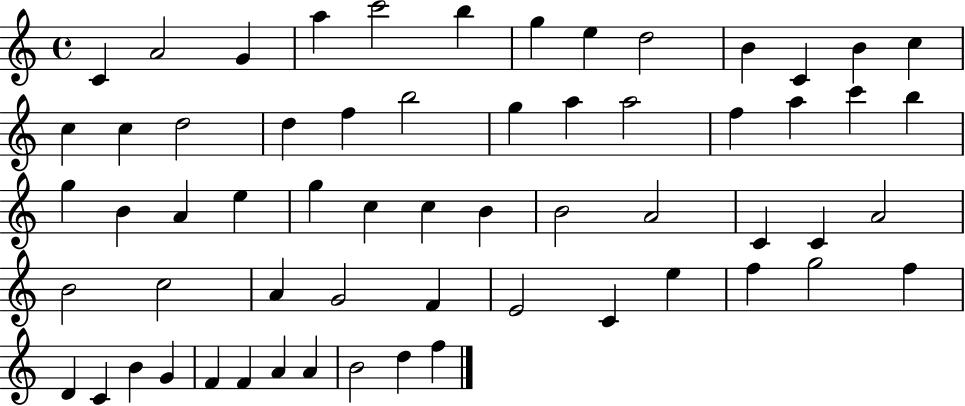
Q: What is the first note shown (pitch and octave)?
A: C4